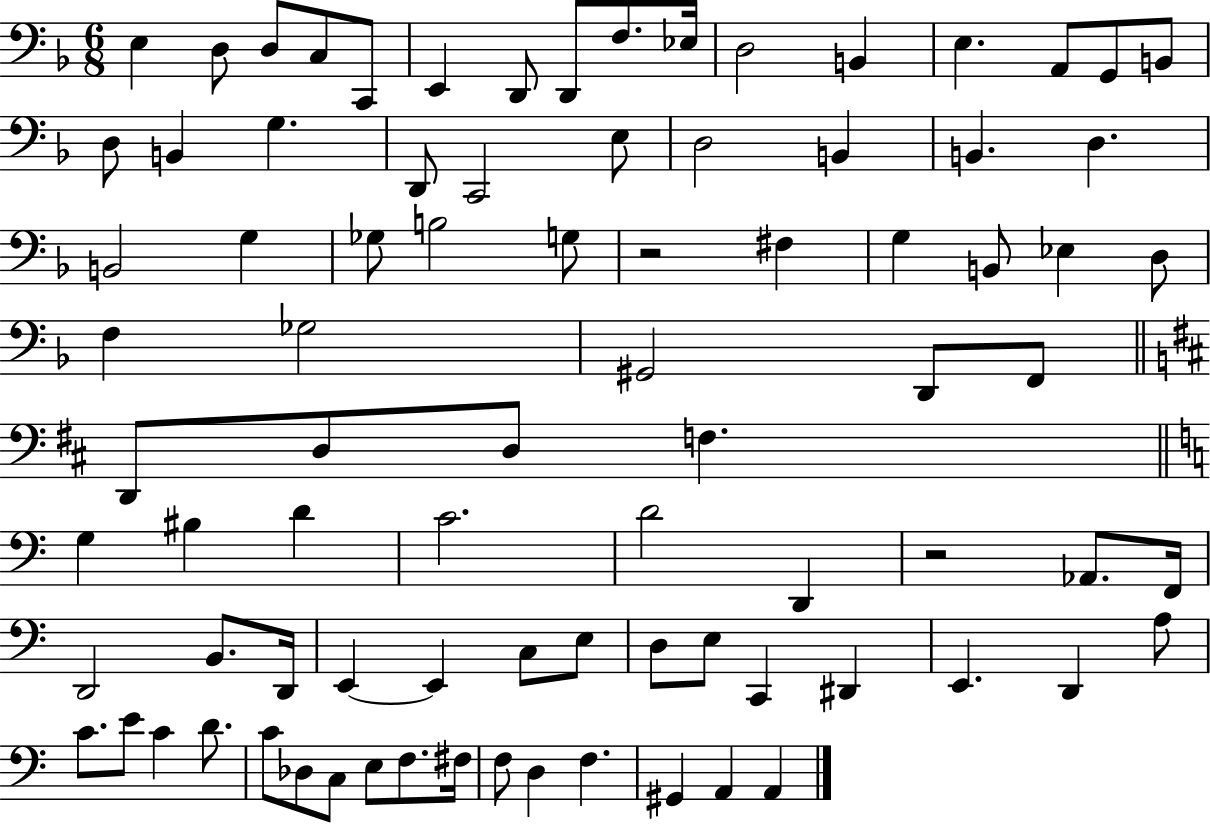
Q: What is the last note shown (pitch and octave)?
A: A2